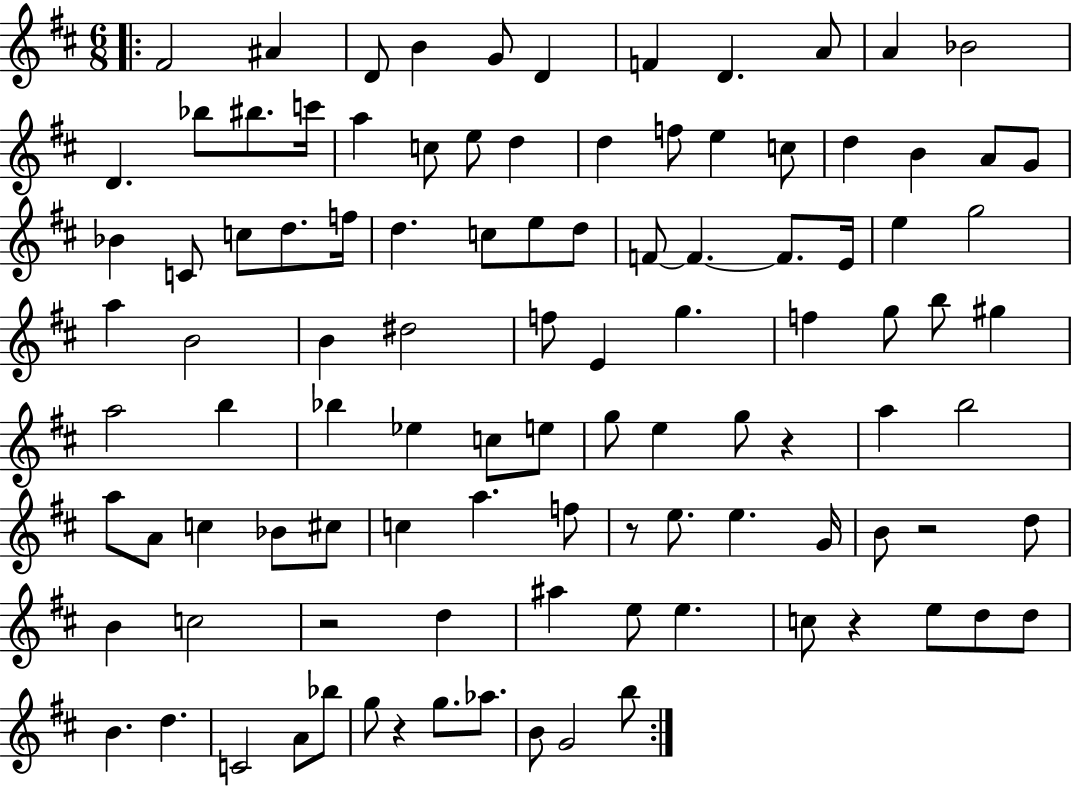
X:1
T:
M:6/8
L:1/8
K:D
|: F4 ^A2 | D B2 G D2 | =F2 D3 A | A2 _B4 |
D3 _b ^b3/2 =c'/2 | a2 =c e d2 | d2 =f e2 =c | d2 B2 A G |
_B2 =C =c d3/2 =f/2 | d3 =c e d | =F- =F3- =F3/2 E/2 | e2 g4 |
a2 B4 | B2 ^d4 | =f E2 g3 | =f2 g b ^g2 |
a4 b2 | _b2 _e2 =c =e | g e2 g z2 | a2 b4 |
a A =c2 _B ^c | =c2 a3 =f | z e3/2 e3 G/2 | B z4 d |
B2 =c4 | z4 d2 | ^a2 e e3 | =c z2 e d d |
B3 d3 | =C4 A _b | g z2 g3/2 _a3/2 | B G4 b :|